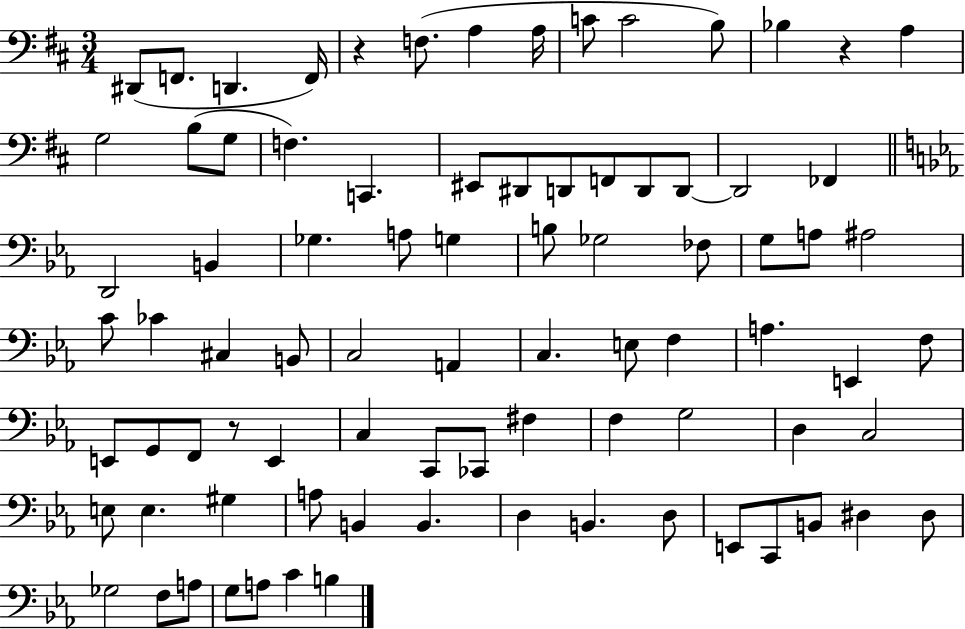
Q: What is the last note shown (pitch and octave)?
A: B3